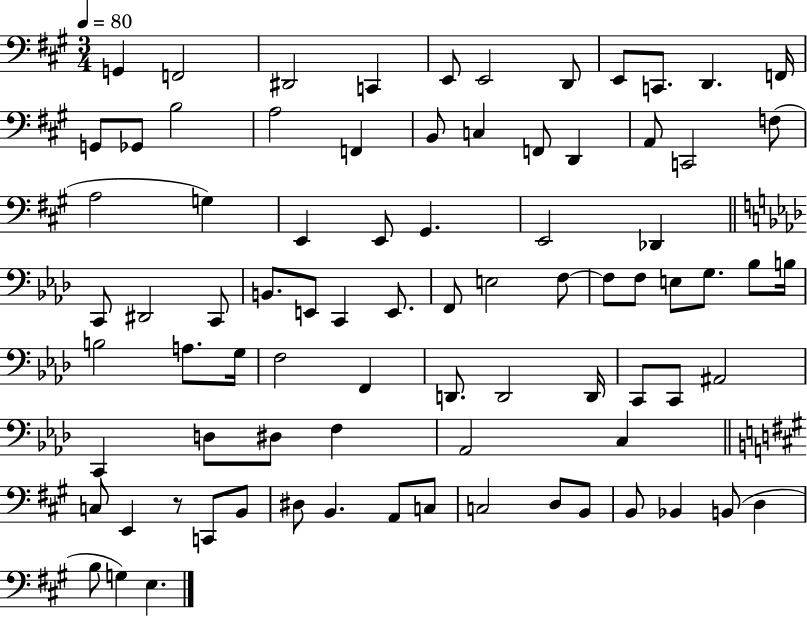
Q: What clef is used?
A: bass